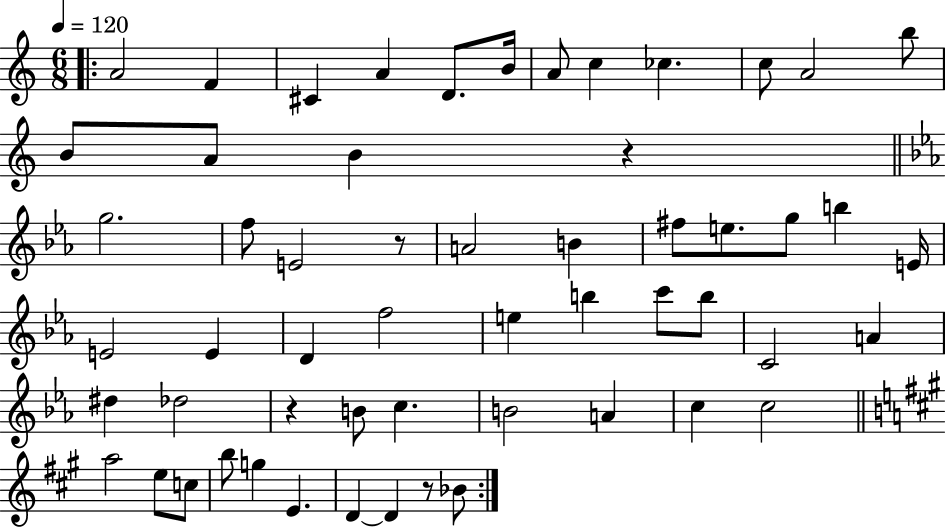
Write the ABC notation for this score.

X:1
T:
M:6/8
L:1/8
Q:1/4=120
K:C
|: A4 F2 | ^C2 A2 D3/2 B/2 | A c2 _c3 | c A4 b |
B A B2 z2 ||
K:Cm
g6 | f =E4 z | =A4 =B2 | ^f =e3/2 g =b2 =E/2 |
=E4 =E2 | D2 f4 | =e2 =b2 c' =b | C4 =A2 |
^d2 _d4 | z2 =B c3 | =B4 =A2 | c2 c4 ||
K:A
a4 e =c | b =g2 E3 | D2- D2 z _B :|